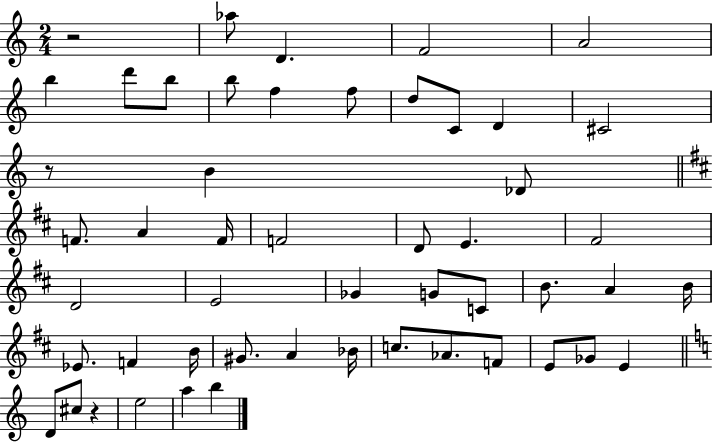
{
  \clef treble
  \numericTimeSignature
  \time 2/4
  \key c \major
  r2 | aes''8 d'4. | f'2 | a'2 | \break b''4 d'''8 b''8 | b''8 f''4 f''8 | d''8 c'8 d'4 | cis'2 | \break r8 b'4 des'8 | \bar "||" \break \key d \major f'8. a'4 f'16 | f'2 | d'8 e'4. | fis'2 | \break d'2 | e'2 | ges'4 g'8 c'8 | b'8. a'4 b'16 | \break ees'8. f'4 b'16 | gis'8. a'4 bes'16 | c''8. aes'8. f'8 | e'8 ges'8 e'4 | \break \bar "||" \break \key c \major d'8 cis''8 r4 | e''2 | a''4 b''4 | \bar "|."
}